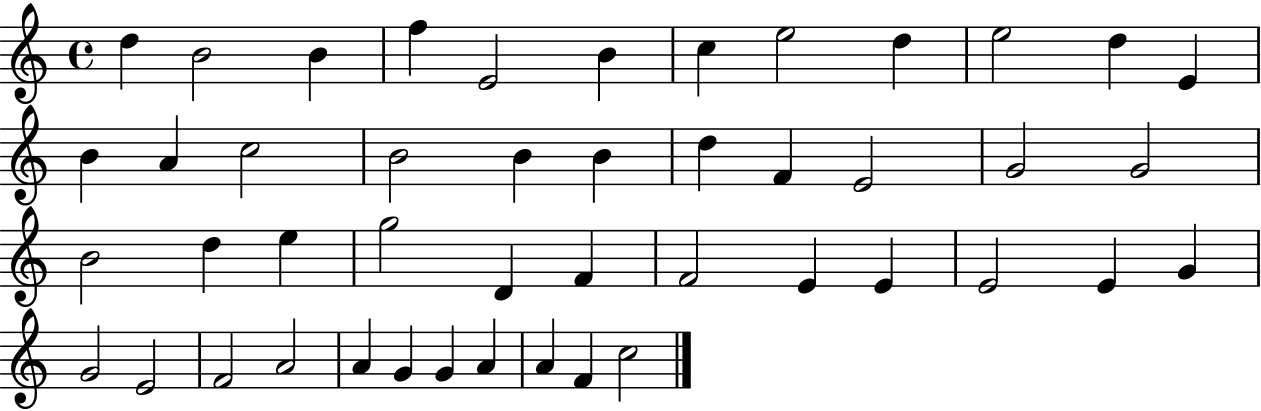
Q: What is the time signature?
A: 4/4